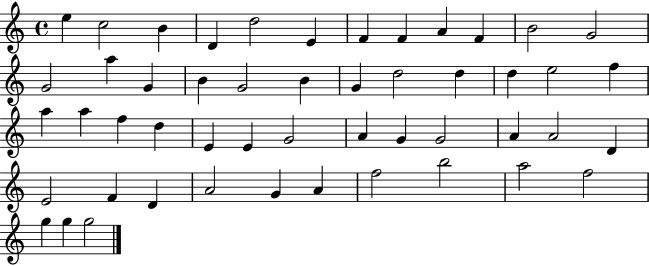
E5/q C5/h B4/q D4/q D5/h E4/q F4/q F4/q A4/q F4/q B4/h G4/h G4/h A5/q G4/q B4/q G4/h B4/q G4/q D5/h D5/q D5/q E5/h F5/q A5/q A5/q F5/q D5/q E4/q E4/q G4/h A4/q G4/q G4/h A4/q A4/h D4/q E4/h F4/q D4/q A4/h G4/q A4/q F5/h B5/h A5/h F5/h G5/q G5/q G5/h